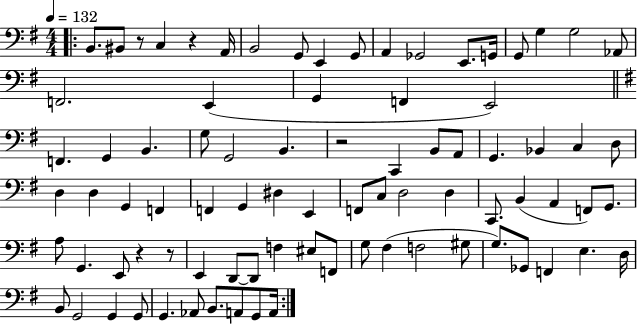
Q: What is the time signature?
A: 4/4